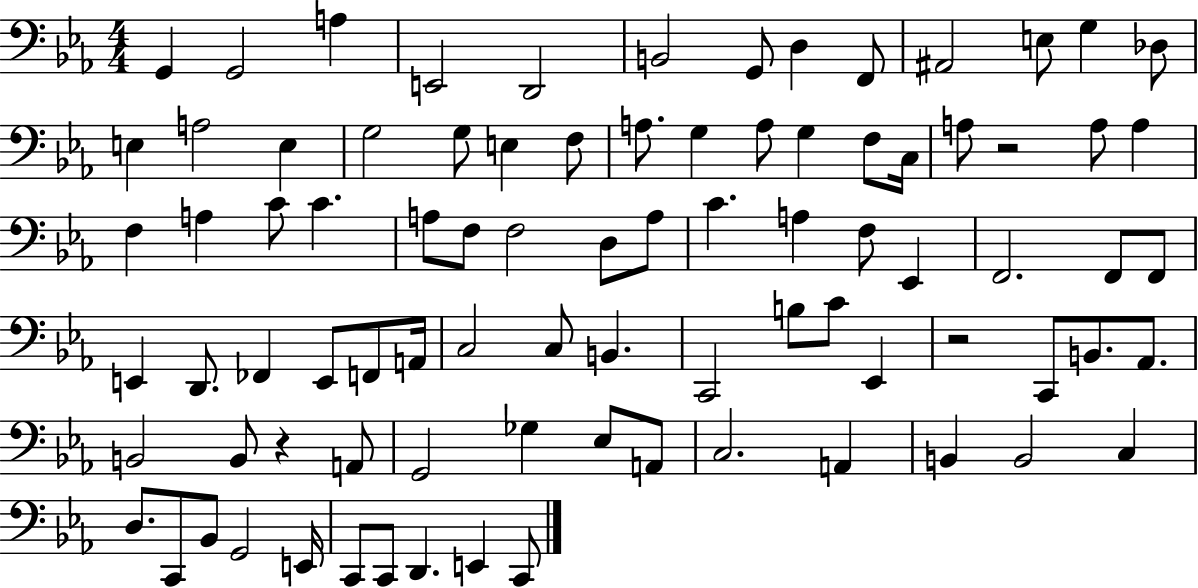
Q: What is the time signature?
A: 4/4